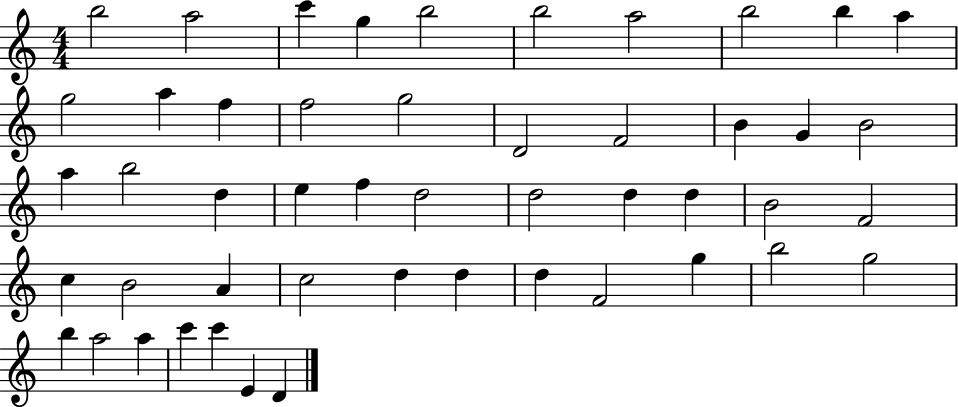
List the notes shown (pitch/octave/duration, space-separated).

B5/h A5/h C6/q G5/q B5/h B5/h A5/h B5/h B5/q A5/q G5/h A5/q F5/q F5/h G5/h D4/h F4/h B4/q G4/q B4/h A5/q B5/h D5/q E5/q F5/q D5/h D5/h D5/q D5/q B4/h F4/h C5/q B4/h A4/q C5/h D5/q D5/q D5/q F4/h G5/q B5/h G5/h B5/q A5/h A5/q C6/q C6/q E4/q D4/q